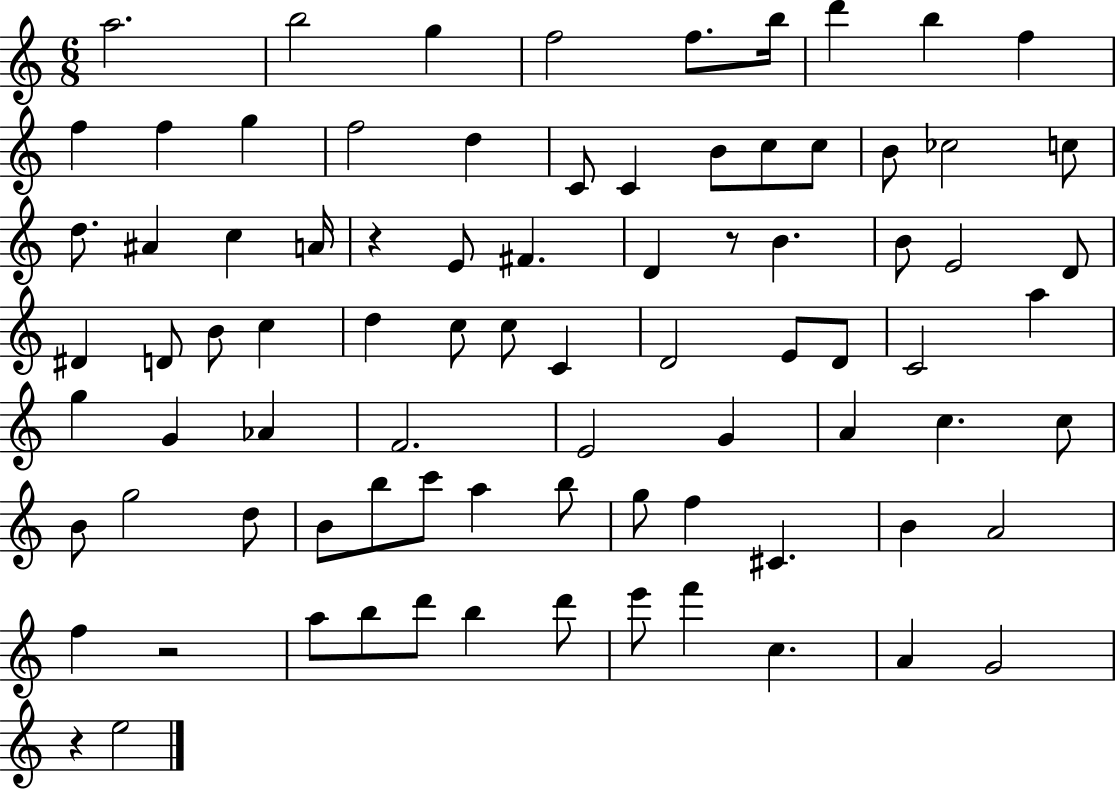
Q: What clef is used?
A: treble